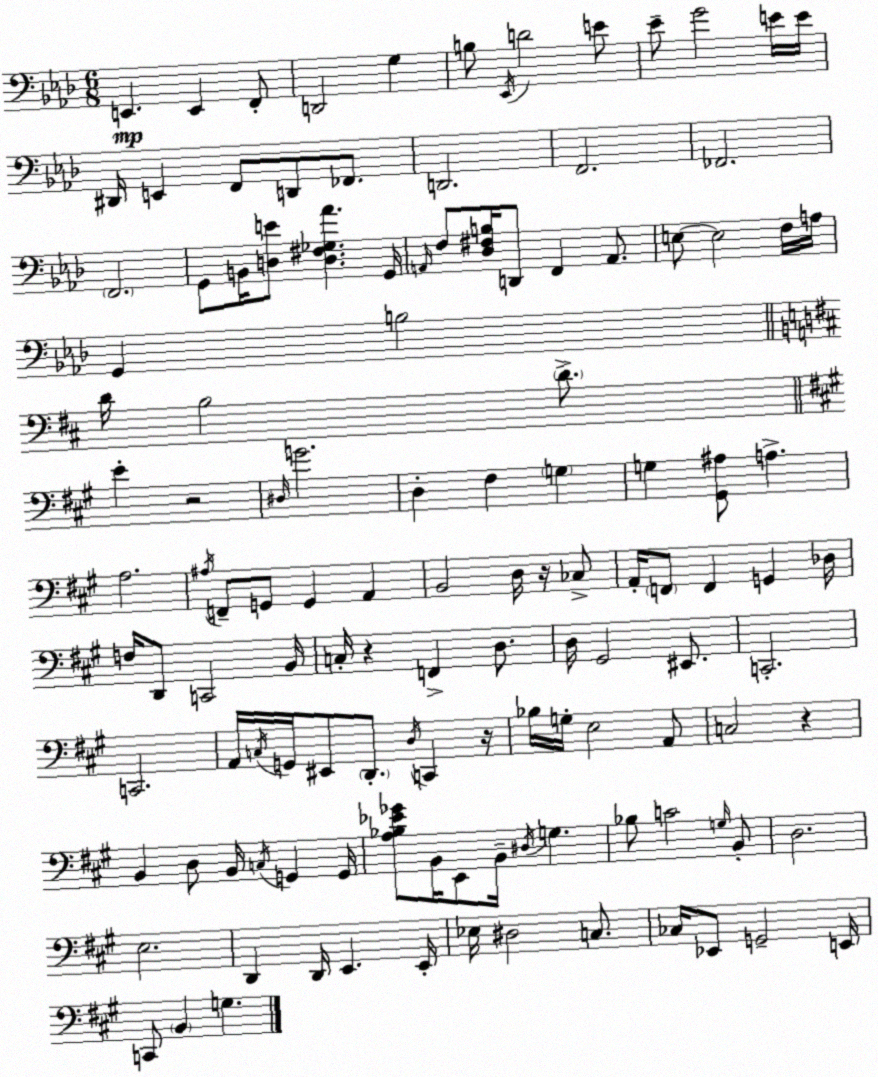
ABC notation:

X:1
T:
M:6/8
L:1/8
K:Ab clef=bass
!mp!=E,,3 =E,,2 .F,, | =D,,4 G,2 | =B, {/E,,/2} =D4 =E | !tenuto!E G4 =E/2 =E/2 |
^D,,/2 =E,,2 F,, =D,, _F,,3/2 | =D,,6 | F,,6 | _F,,6 |
F,,6 | G,, =B,,/2 [=D,=E] [=D,^F,_G,A]3 =G,,/2 | {=A,,/2} F, [D,^F,=B,]/2 =D,, =F,,2 =A,,3/2 | =E,- =E,4 F,/2 =A,/2 |
G,,2 =B,4 ||
K:D clef=bass
D/2 B,4 !accent!D3/2 ||
K:A clef=bass
.E2 z4 | {^D,/2} =G6 | .D,2 F,2 =G,2 | =G,2 [^G,,^A,] !accent!=A,3 |
A,6 | {/^A,/2} !tenuto!=F,, =G,, =G,,2 =A,,2 | B,,4 D,/2 z/2 !accent!_C, | .A,,/2 =F,, =F,,2 =G,,2 _D,/2 |
=F,/2 D,, =C,,4 B,,/2 | .=C,/2 z2 !accent!=F,,2 D,3/2 | D,/2 G,,4 ^E,,3/2 | .=C,,6 |
=C,,6 | A,,/2 {/=C,/2} =G,,/2 ^E,, .D,,3/2 {/D,/2} =C,,2 z/2 | _B,/2 .=G,/2 E,4 A,, | =C,4 z2 |
B,,2 D, B,,/2 {/=C,/2} =G,,2 =G,,/2 | [A,_B,_E_G] =B,,/2 =E,, !tenuto!=B,,/2 {/^D,/2} =G,3 | _B, =C4 {=G,/2} .=B,, | D,6 |
E,6 | D,,2 D,,/2 E,,3 .E,,/2 | _E,/2 ^D,4 =C,3/2 | _C,/2 _E,, !tenuto!=G,,4 =E,,/2 |
=C,, B,,2 =G,3 |]